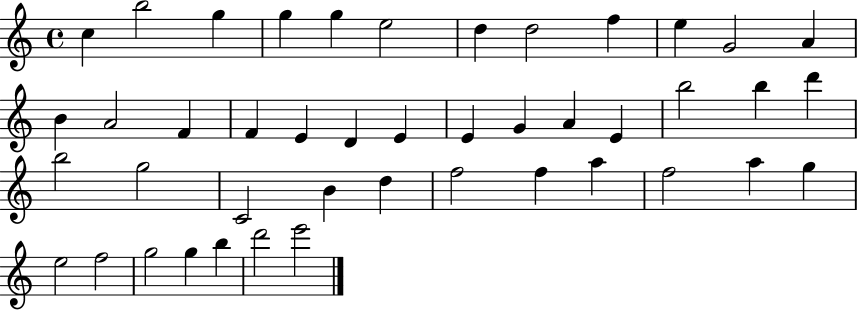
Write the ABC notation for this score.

X:1
T:
M:C
L:1/8
K:C
c2 b4 g2 | g2 g2 e4 | d2 d4 f2 | e2 G4 A2 |
B2 A4 F2 | F2 E2 D2 E2 | E2 G2 A2 E2 | b4 b2 d'2 |
b4 g4 | C4 B2 d2 | f4 f2 a2 | f4 a2 g2 |
e4 f4 | g4 g2 b2 | d'4 e'4 |]